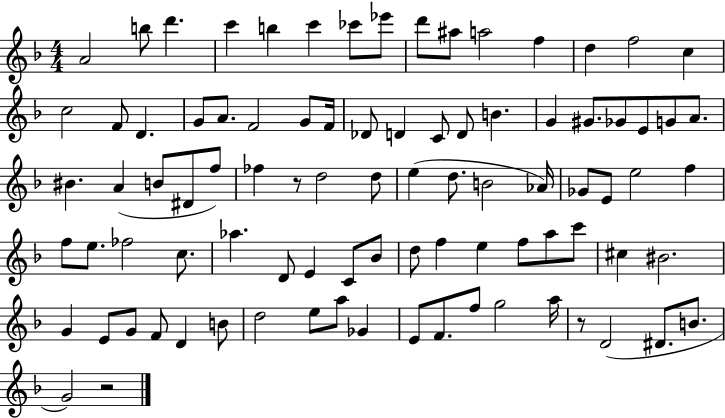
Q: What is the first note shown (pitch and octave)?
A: A4